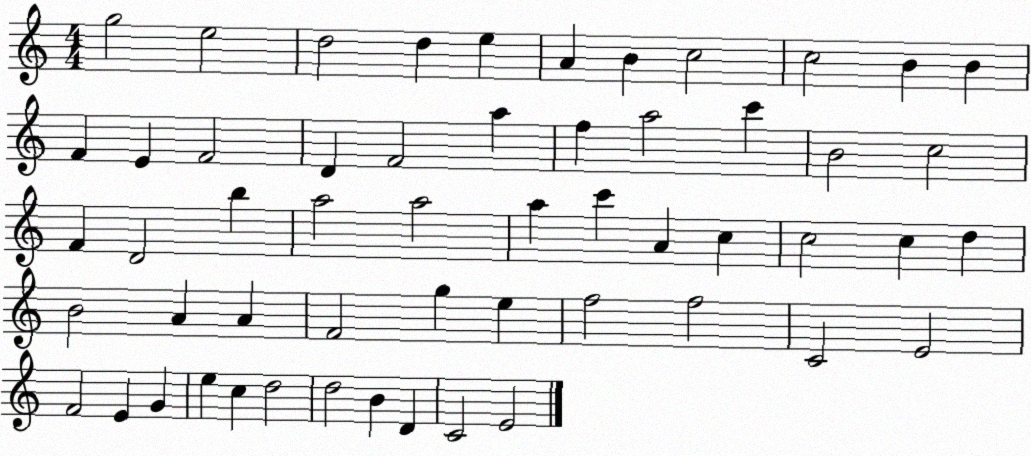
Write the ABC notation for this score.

X:1
T:
M:4/4
L:1/8
K:C
g4 e4 | d4 d2 e2 | A2 B2 c4 | c4 B2 B2 |
F2 E2 F4 | D2 F4 a2 | f2 a4 c'2 | B4 c4 |
F2 D4 b2 | a4 a4 | a2 c'2 A2 c2 | c4 c2 d2 |
B4 A2 A2 | F4 g2 e2 | f4 f4 | C4 E4 |
F4 E2 G2 | e2 c2 d4 | d4 B2 D2 | C4 E4 |]